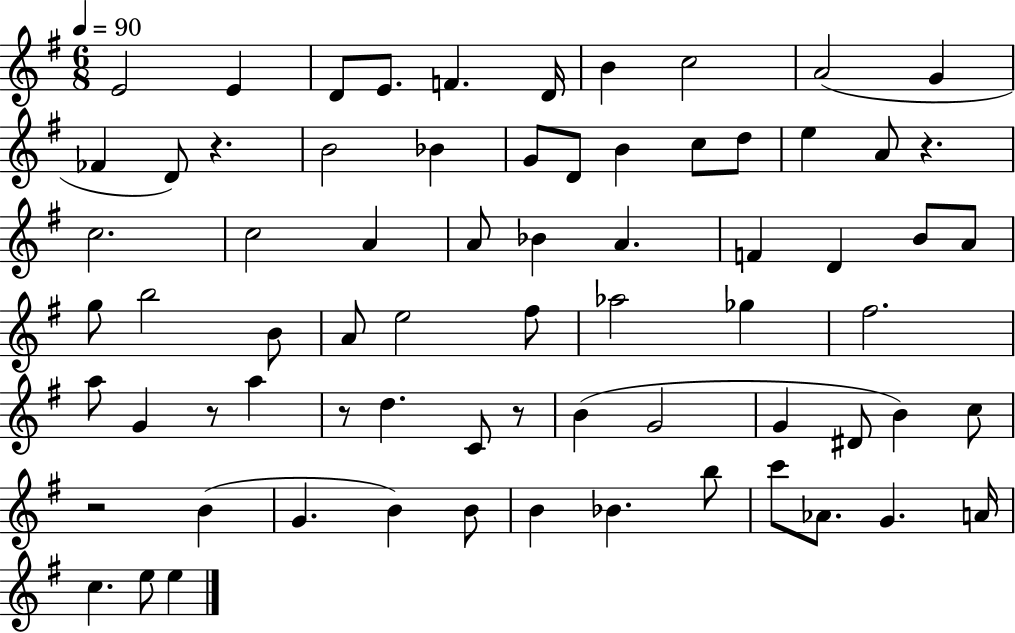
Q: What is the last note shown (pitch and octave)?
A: E5